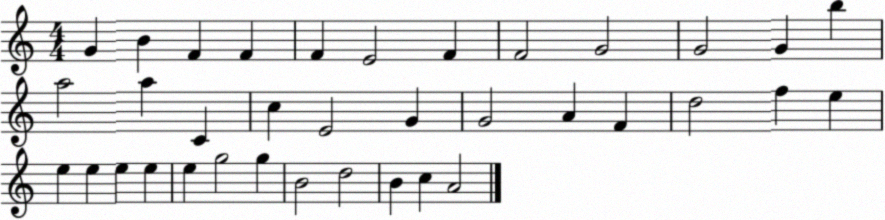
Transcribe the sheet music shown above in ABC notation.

X:1
T:
M:4/4
L:1/8
K:C
G2 B2 F2 F2 | F2 E4 F2 | F4 G4 | G4 G2 b2 |
a4 a2 C2 | c2 E4 G2 | G4 A2 F2 | d4 f2 e2 |
e2 e2 e2 e2 | e2 g4 g2 | B4 d4 | B2 c2 A4 |]